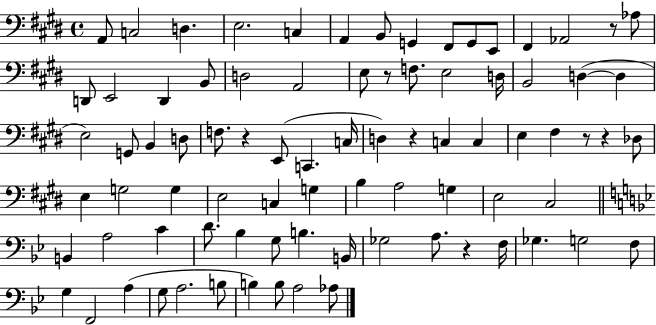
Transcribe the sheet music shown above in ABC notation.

X:1
T:
M:C
L:1/8
K:E clef=bass
A,, =C,4 =D,3 | E,6 =C,2 | A,,2 B,, =G,,2 F,, =G,, E,, | F,,2 _A,,4 z _A, |
=D,, E,,4 =D,,2 B,, | =D,4 A,,4 | E, z =F,3/2 E,4 =D,/2 | B,,4 (=D,2- =D,2 |
E,4) =G,, B,,2 =D, | =F,3/2 z2 (E,, =C,,3 =C,/2 | =D,2) z2 =C,2 =C,2 | E,2 F,2 z z2 _D, |
E,2 =G,4 =G,2 | E,4 =C,2 =G,2 | B,2 A,4 =G,2 | E,4 C,4 ||
K:Gm clef=bass
=B,,2 A,4 C2 | D3/2 B,2 G, =B,3 =B,,/2 | _G,4 A,3/2 z2 F,/2 | _G,3 =G,4 F, |
G,2 F,,4 (A,2 | G, A,6 =B, | =B,2) =B, A,4 _A, |]